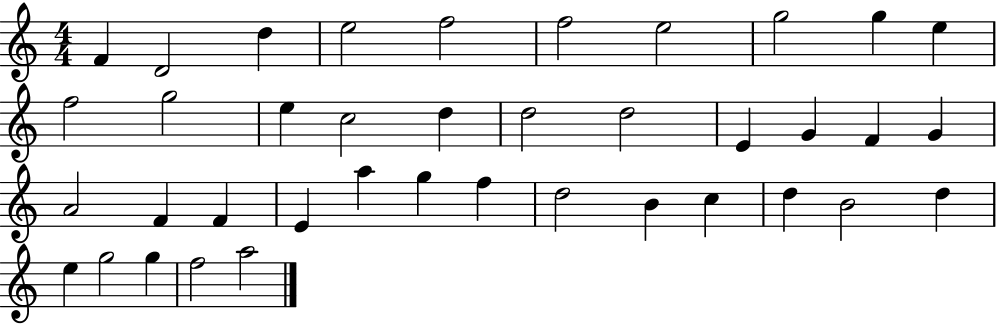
X:1
T:
M:4/4
L:1/8
K:C
F2 D4 d2 | e4 f4 | f4 e4 | g4 g2 e2 |
f4 g4 | e2 c4 d2 | d4 d4 | E2 G2 F2 G2 |
A4 F2 F2 | E2 a2 g2 f2 | d4 B2 c2 | d2 B4 d2 |
e2 g4 g2 | f4 a4 |]